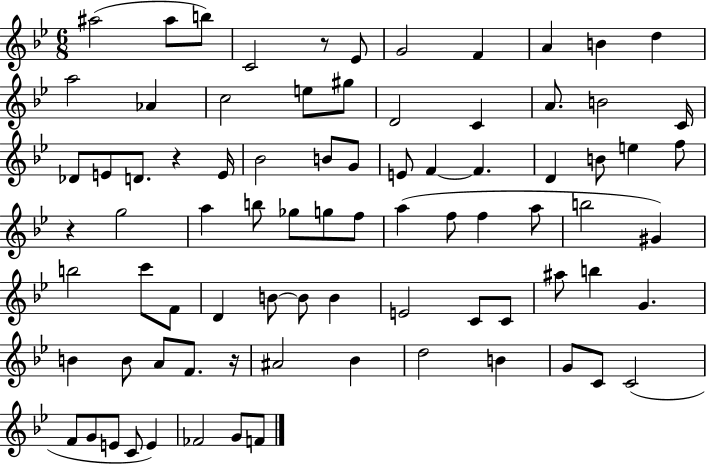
A#5/h A#5/e B5/e C4/h R/e Eb4/e G4/h F4/q A4/q B4/q D5/q A5/h Ab4/q C5/h E5/e G#5/e D4/h C4/q A4/e. B4/h C4/s Db4/e E4/e D4/e. R/q E4/s Bb4/h B4/e G4/e E4/e F4/q F4/q. D4/q B4/e E5/q F5/e R/q G5/h A5/q B5/e Gb5/e G5/e F5/e A5/q F5/e F5/q A5/e B5/h G#4/q B5/h C6/e F4/e D4/q B4/e B4/e B4/q E4/h C4/e C4/e A#5/e B5/q G4/q. B4/q B4/e A4/e F4/e. R/s A#4/h Bb4/q D5/h B4/q G4/e C4/e C4/h F4/e G4/e E4/e C4/e E4/q Fb4/h G4/e F4/e